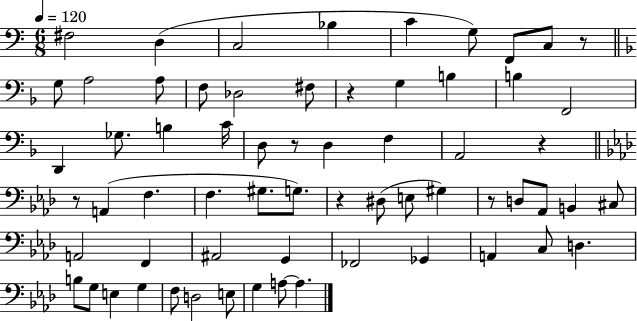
{
  \clef bass
  \numericTimeSignature
  \time 6/8
  \key c \major
  \tempo 4 = 120
  fis2 d4( | c2 bes4 | c'4 g8) f,8 c8 r8 | \bar "||" \break \key d \minor g8 a2 a8 | f8 des2 fis8 | r4 g4 b4 | b4 f,2 | \break d,4 ges8. b4 c'16 | d8 r8 d4 f4 | a,2 r4 | \bar "||" \break \key f \minor r8 a,4( f4. | f4. gis8. g8.) | r4 dis8( e8 gis4) | r8 d8 aes,8 b,4 cis8 | \break a,2 f,4 | ais,2 g,4 | fes,2 ges,4 | a,4 c8 d4. | \break b8 g8 e4 g4 | f8 d2 e8 | g4 a8~ a4. | \bar "|."
}